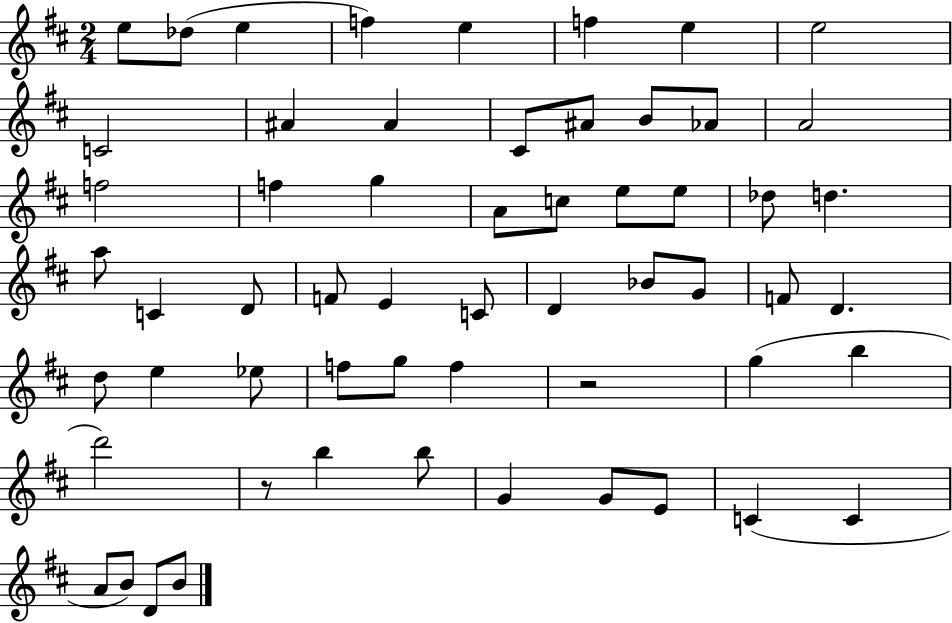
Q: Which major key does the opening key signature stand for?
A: D major